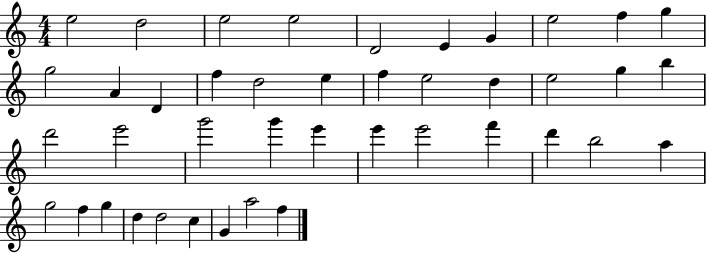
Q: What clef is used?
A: treble